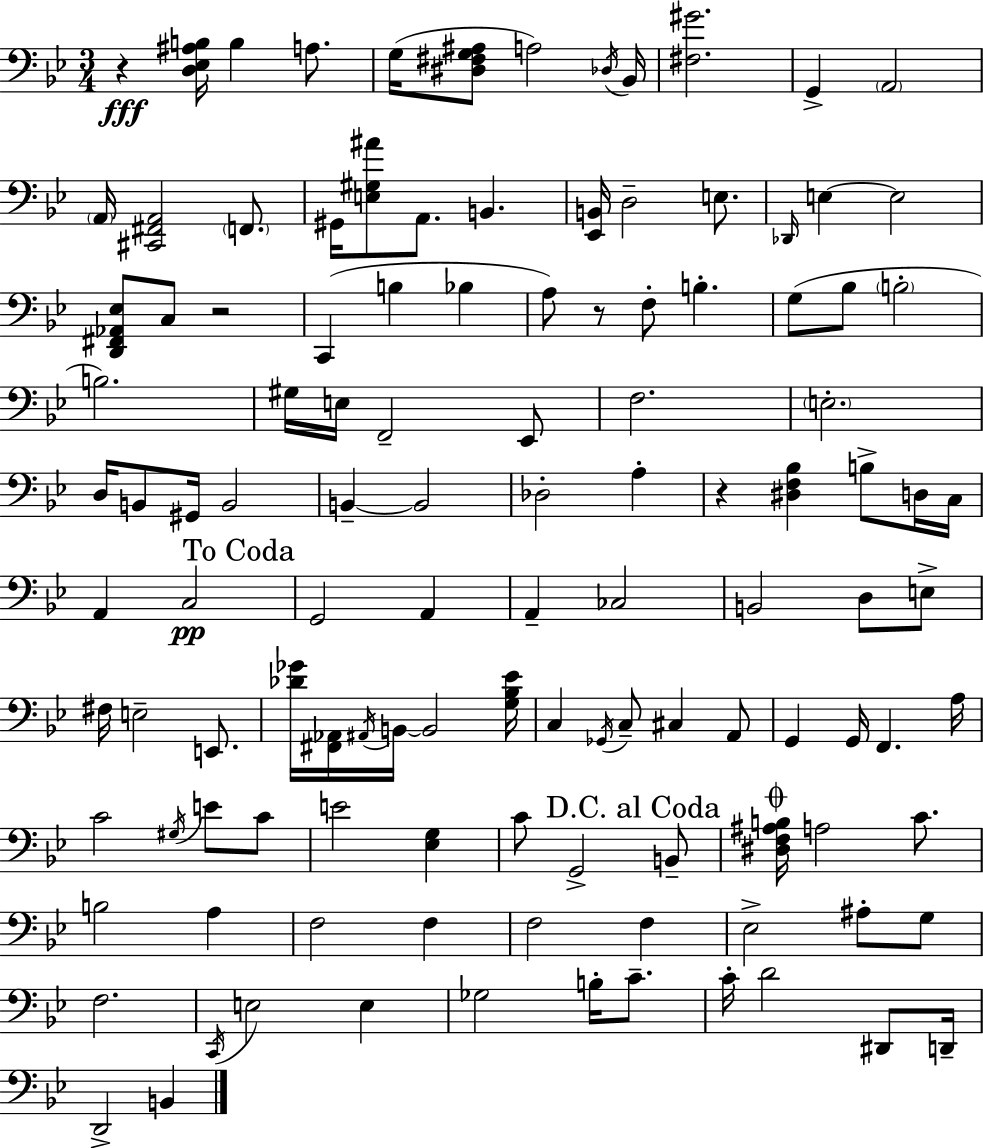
R/q [D3,Eb3,A#3,B3]/s B3/q A3/e. G3/s [D#3,F#3,G3,A#3]/e A3/h {Db3/s} Bb2/s [F#3,G#4]/h. G2/q A2/h A2/s [C#2,F#2,A2]/h F2/e. G#2/s [E3,G#3,A#4]/e A2/e. B2/q. [Eb2,B2]/s D3/h E3/e. {Db2/s} E3/q E3/h [D2,F#2,Ab2,Eb3]/e C3/e R/h C2/q B3/q Bb3/q A3/e R/e F3/e B3/q. G3/e Bb3/e B3/h B3/h. G#3/s E3/s F2/h Eb2/e F3/h. E3/h. D3/s B2/e G#2/s B2/h B2/q B2/h Db3/h A3/q R/q [D#3,F3,Bb3]/q B3/e D3/s C3/s A2/q C3/h G2/h A2/q A2/q Cb3/h B2/h D3/e E3/e F#3/s E3/h E2/e. [Db4,Gb4]/s [F#2,Ab2]/s {A#2/s} B2/s B2/h [G3,Bb3,Eb4]/s C3/q {Gb2/s} C3/e C#3/q A2/e G2/q G2/s F2/q. A3/s C4/h {G#3/s} E4/e C4/e E4/h [Eb3,G3]/q C4/e G2/h B2/e [D#3,F3,A#3,B3]/s A3/h C4/e. B3/h A3/q F3/h F3/q F3/h F3/q Eb3/h A#3/e G3/e F3/h. {C2/s} E3/h E3/q Gb3/h B3/s C4/e. C4/s D4/h D#2/e D2/s D2/h B2/q